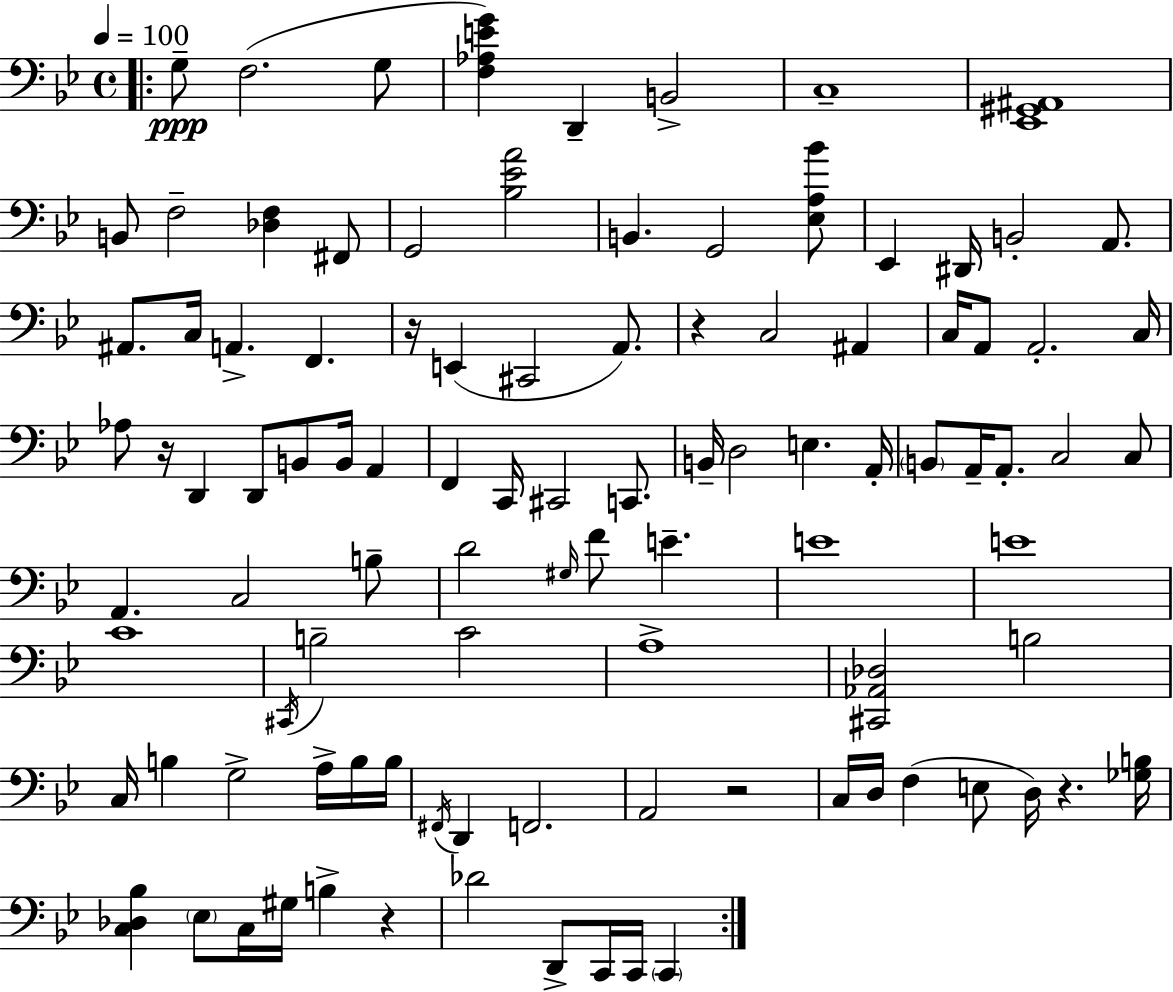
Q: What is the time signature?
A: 4/4